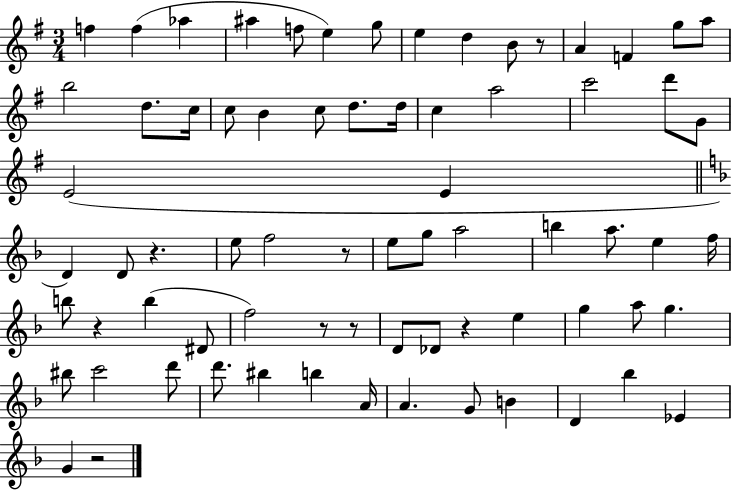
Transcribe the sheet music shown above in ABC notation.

X:1
T:
M:3/4
L:1/8
K:G
=f2 (=f2 _a2 | ^a2 =f e2) g | e2 d2 B z | A2 =F2 g a |
b4 d3/2 c/2 | c B2 c d3/2 d/2 | c2 a4 | c'4 d' G |
(E4 E2 ||
K:F
D2) D z3 | e f4 z | e g a4 | =b2 a3/2 e2 f/2 |
=b z2 (=b2 ^D | f4) z z | D _D z2 e2 | g2 a g3 |
^b c'4 d' | d'3/2 ^b2 =b2 A/2 | A3 G =B2 | D2 b2 _E2 |
G2 z4 |]